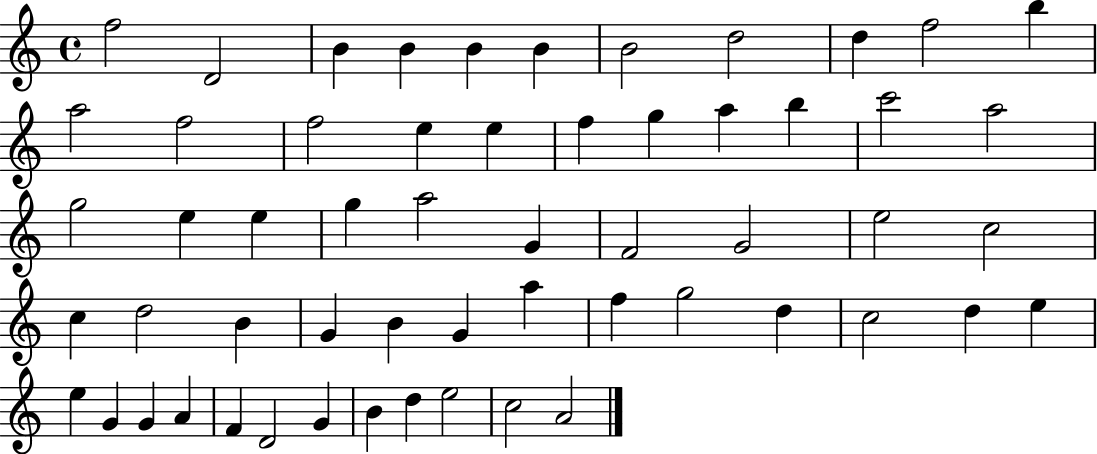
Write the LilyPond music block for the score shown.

{
  \clef treble
  \time 4/4
  \defaultTimeSignature
  \key c \major
  f''2 d'2 | b'4 b'4 b'4 b'4 | b'2 d''2 | d''4 f''2 b''4 | \break a''2 f''2 | f''2 e''4 e''4 | f''4 g''4 a''4 b''4 | c'''2 a''2 | \break g''2 e''4 e''4 | g''4 a''2 g'4 | f'2 g'2 | e''2 c''2 | \break c''4 d''2 b'4 | g'4 b'4 g'4 a''4 | f''4 g''2 d''4 | c''2 d''4 e''4 | \break e''4 g'4 g'4 a'4 | f'4 d'2 g'4 | b'4 d''4 e''2 | c''2 a'2 | \break \bar "|."
}